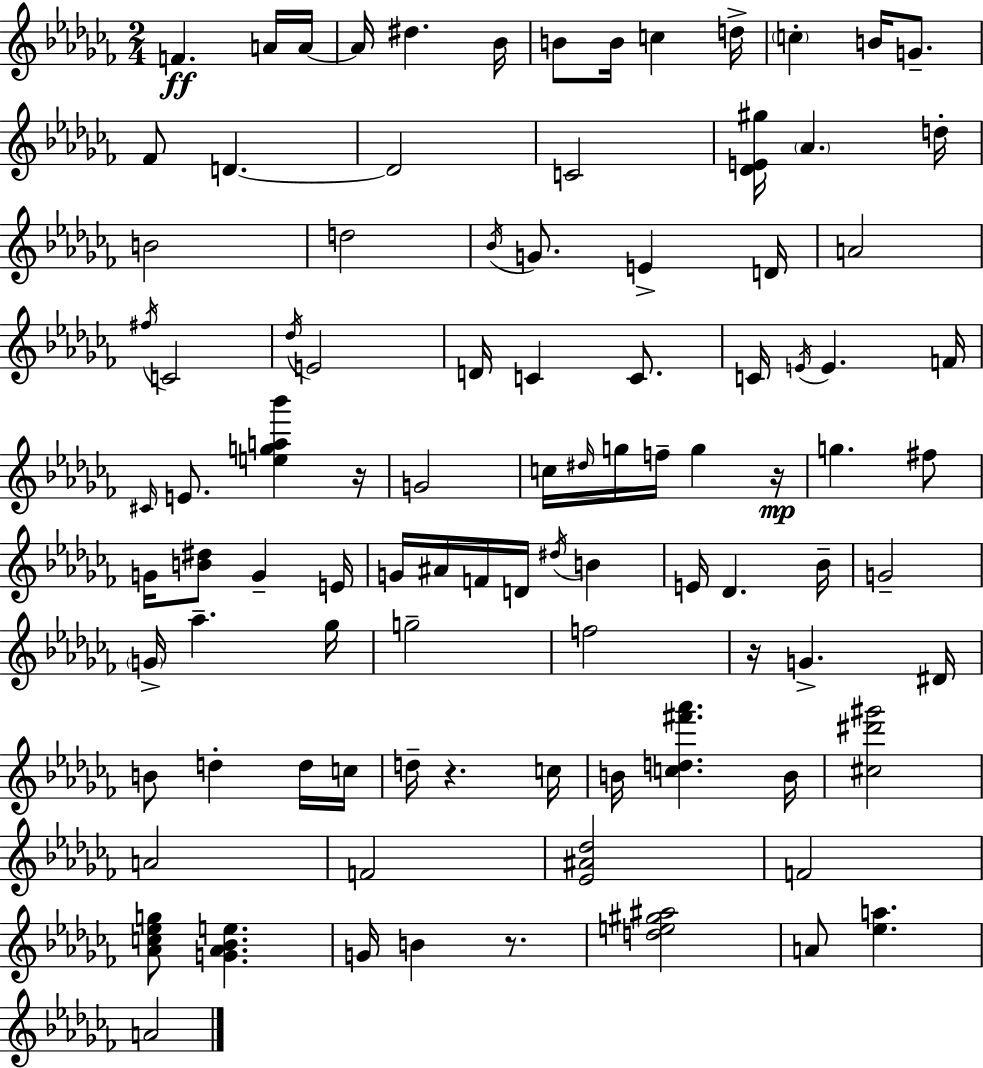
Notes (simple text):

F4/q. A4/s A4/s A4/s D#5/q. Bb4/s B4/e B4/s C5/q D5/s C5/q B4/s G4/e. Fb4/e D4/q. D4/h C4/h [Db4,E4,G#5]/s Ab4/q. D5/s B4/h D5/h {Bb4/s} G4/e. E4/q D4/s A4/h {F#5/s} C4/h {Db5/s} E4/h D4/s C4/q C4/e. C4/s {E4/s} E4/q. F4/s {C#4/s} E4/e. [E5,G5,A5,Bb6]/q R/s G4/h C5/s {D#5/s} G5/s F5/s G5/q R/s G5/q. F#5/e G4/s [B4,D#5]/e G4/q E4/s G4/s A#4/s F4/s D4/s {D#5/s} B4/q E4/s Db4/q. Bb4/s G4/h G4/s Ab5/q. Gb5/s G5/h F5/h R/s G4/q. D#4/s B4/e D5/q D5/s C5/s D5/s R/q. C5/s B4/s [C5,D5,F#6,Ab6]/q. B4/s [C#5,D#6,G#6]/h A4/h F4/h [Eb4,A#4,Db5]/h F4/h [Ab4,C5,Eb5,G5]/e [G4,Ab4,Bb4,E5]/q. G4/s B4/q R/e. [D5,E5,G#5,A#5]/h A4/e [Eb5,A5]/q. A4/h